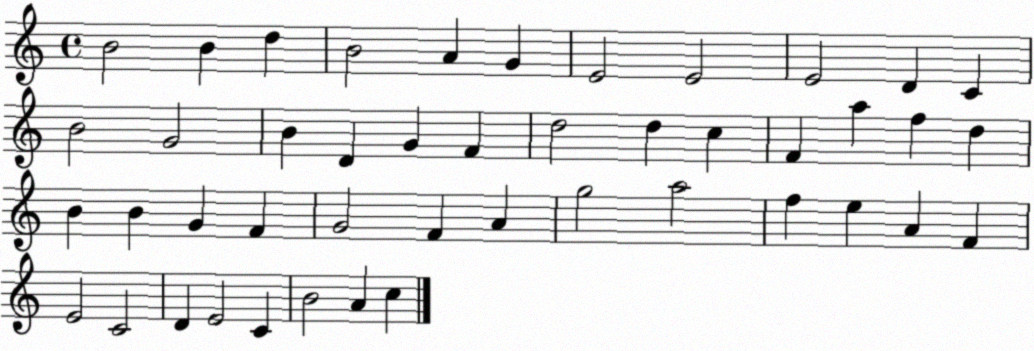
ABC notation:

X:1
T:
M:C
L:1/8
K:C
B4 B2 d2 | B4 A2 G2 | E4 E4 | E4 D2 C2 |
B4 G4 | B2 D2 G2 F2 | d4 d2 c2 | F2 a2 f2 d2 |
B2 B2 G2 F2 | G4 F2 A2 | g4 a4 | f2 e2 A2 F2 |
E4 C4 | D2 E4 C2 | B4 A2 c2 |]